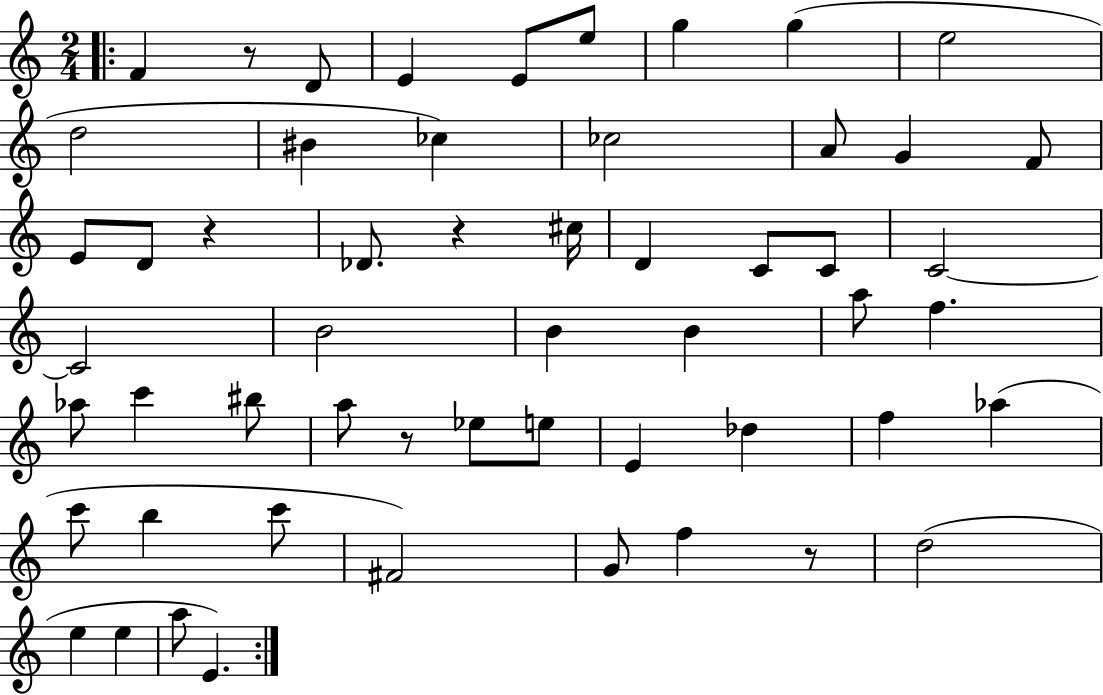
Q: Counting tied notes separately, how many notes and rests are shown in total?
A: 55